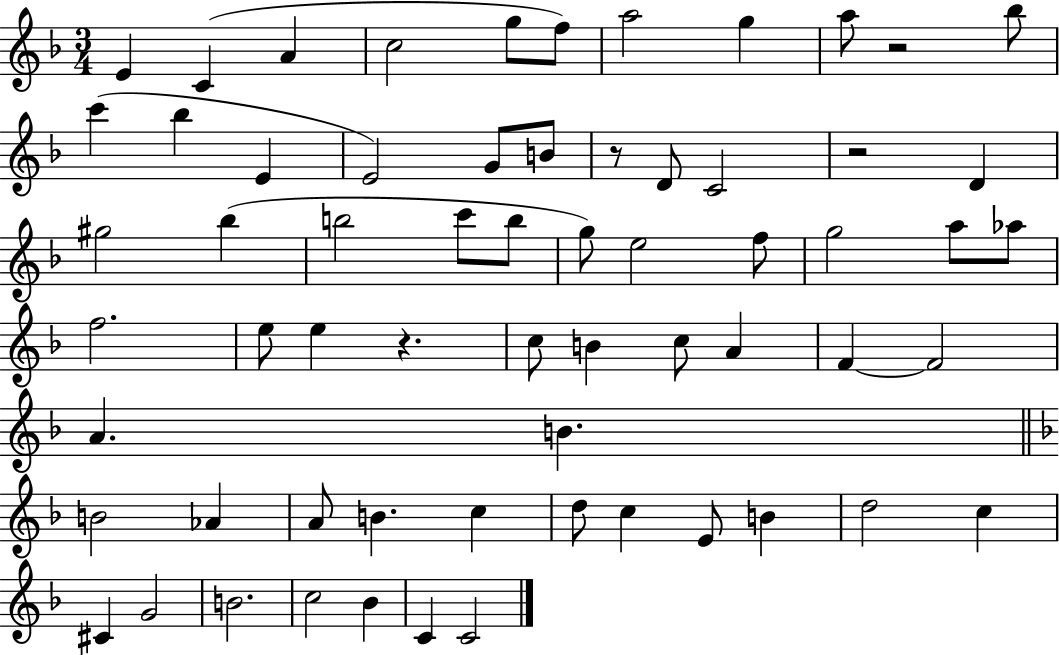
E4/q C4/q A4/q C5/h G5/e F5/e A5/h G5/q A5/e R/h Bb5/e C6/q Bb5/q E4/q E4/h G4/e B4/e R/e D4/e C4/h R/h D4/q G#5/h Bb5/q B5/h C6/e B5/e G5/e E5/h F5/e G5/h A5/e Ab5/e F5/h. E5/e E5/q R/q. C5/e B4/q C5/e A4/q F4/q F4/h A4/q. B4/q. B4/h Ab4/q A4/e B4/q. C5/q D5/e C5/q E4/e B4/q D5/h C5/q C#4/q G4/h B4/h. C5/h Bb4/q C4/q C4/h